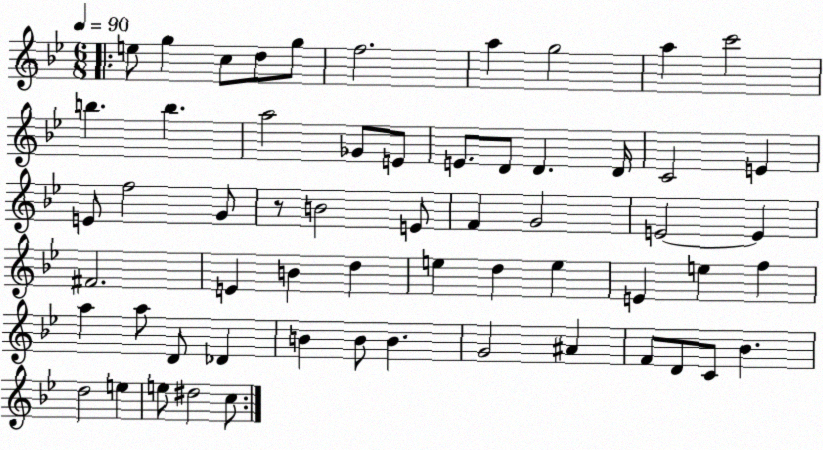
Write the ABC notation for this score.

X:1
T:
M:6/8
L:1/8
Q:1/4=90
K:Bb
|: =e g2 c d g | f6 | a2 g4 | a2 c'4 |
=b3 =b3 | a4 _G =E | =E3/2 D D3 D/2 | C4 =E2 |
=E f4 G | z =B4 =E | F2 G4 | =E4- =E2 |
^F6 | =E2 =B2 d2 | =e2 d2 =e2 | =E2 =e2 f2 |
a2 a D _D2 | =B2 =B =B3 | G4 ^A2 | F D C B3 |
d4 =e2 | =e ^d4 c :|